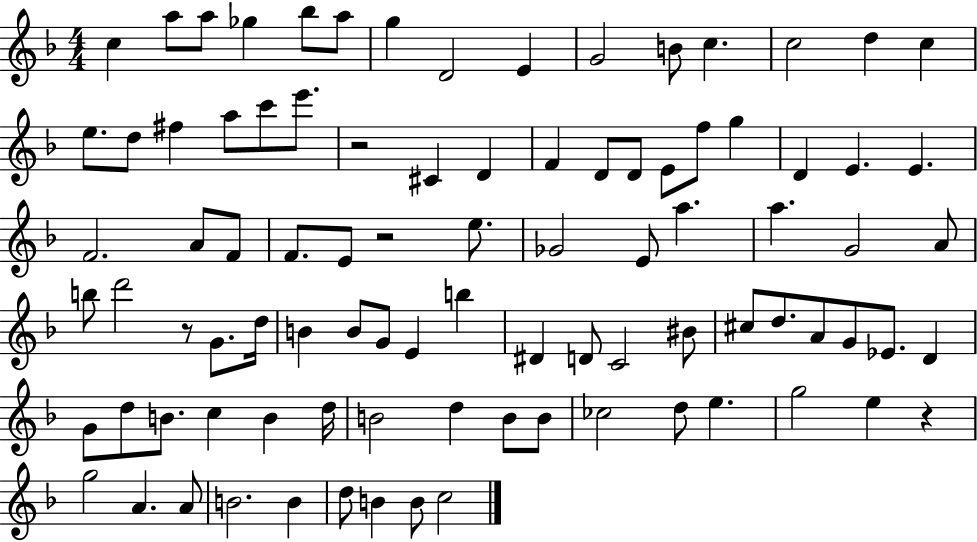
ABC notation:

X:1
T:
M:4/4
L:1/8
K:F
c2 a a _g2 b a | g2 D4 E2 | G4 =B c3 | c4 d2 c2 |
e3/2 d ^f2 a c' e'3/2 | z4 ^C2 D2 | F2 D D E f g2 | D2 E3 E3 |
F6 A F | F3/2 E z4 e3/2 | _G4 E a3 | a3 G4 A |
=b d'4 z G3/2 d/2 | =B2 =B G E2 =b2 | ^D2 =D C4 ^B | ^c d3/2 A G _E3/2 D2 |
G d =B3/2 c2 =B2 d/2 | =B4 d2 =B =B | _c4 d e3 | g4 e2 z2 |
g4 A3 A | =B6 =B2 | d =B2 =B c4 |]